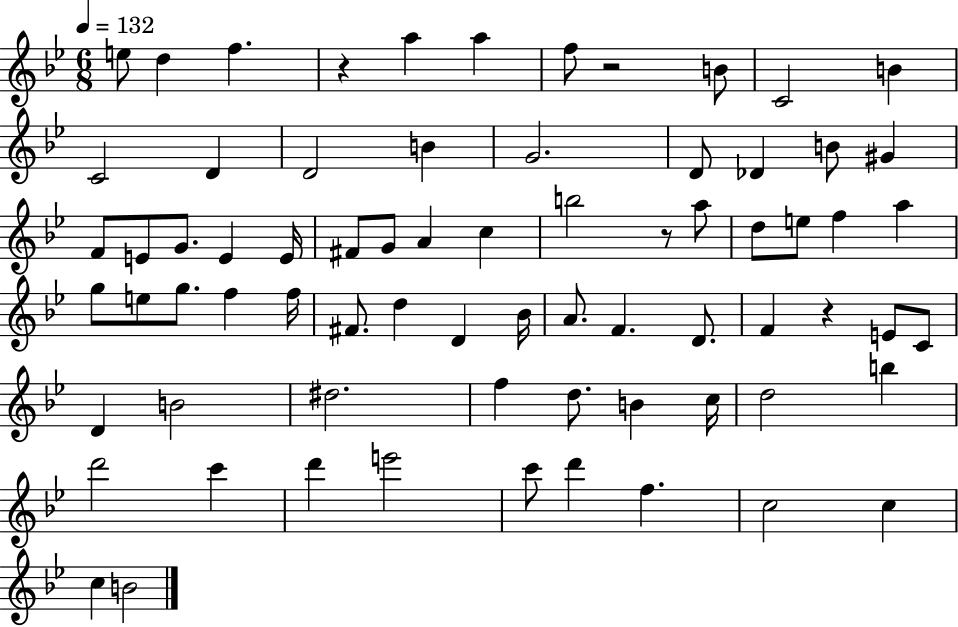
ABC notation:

X:1
T:
M:6/8
L:1/8
Q:1/4=132
K:Bb
=e d2 f3 | z2 a2 a2 | f z4 =B | C4 =B2 |
C4 D2 | D4 =B2 | G6 | D _D2 =B ^G2 |
F =E G3/2 =E2 =E/2 | ^F G A2 c2 | =b4 z a | d =e f2 a2 |
g =e g3/2 f2 f/2 | ^F3/2 d2 D2 B/2 | A3/2 F3 D3/2 | F2 z2 =E C |
D2 =B4 | ^d6 | f2 d3/2 =B2 c/2 | d4 =b2 |
d'4 c'2 | d'2 =e'4 | c' d'2 f3 | c4 c2 |
c2 =B4 |]